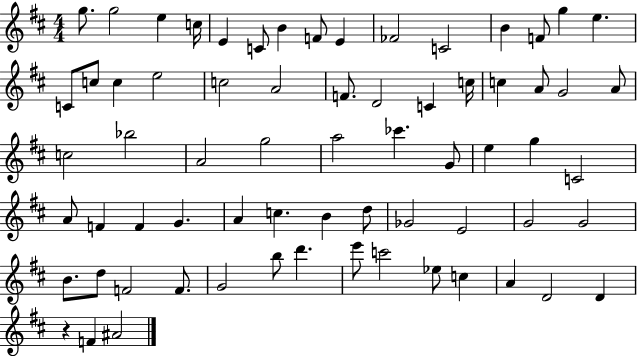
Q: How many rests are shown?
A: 1